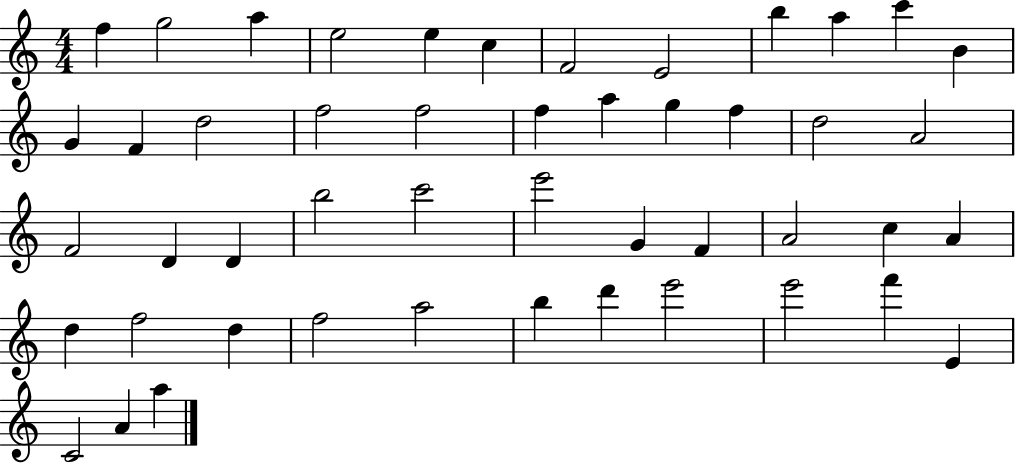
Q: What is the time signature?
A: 4/4